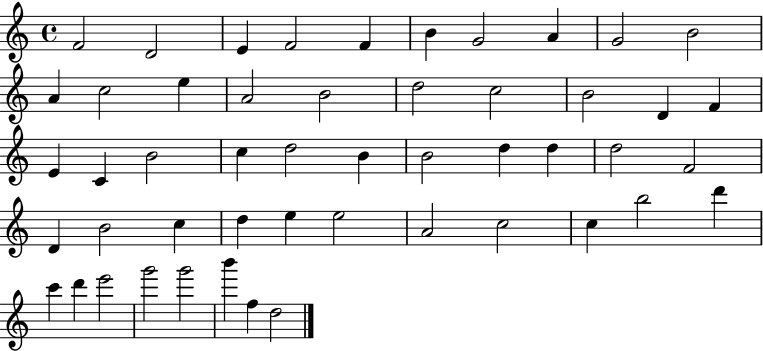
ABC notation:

X:1
T:
M:C
L:1/8
K:C
F4 D4 | E2 F4 F2 | B2 G4 A2 | G4 B4 |
A2 c4 e2 | A4 B4 | d4 c4 | B4 D2 F2 |
E2 C2 B4 | c2 d4 B2 | B4 d2 d2 | d4 F4 |
D2 B4 c2 | d2 e2 e4 | A4 c4 | c2 b4 d'2 |
c'2 d'2 e'4 | g'4 g'4 | b'2 f2 d4 |]